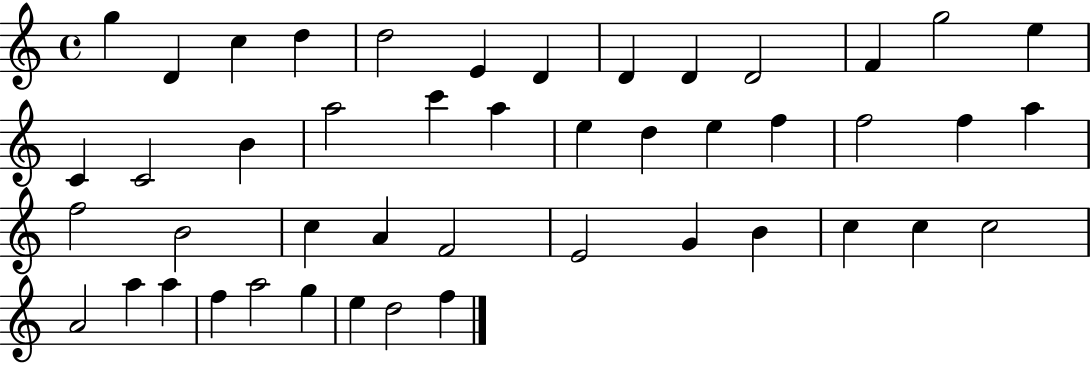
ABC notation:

X:1
T:
M:C
L:1/8
K:C
g2 D2 c2 d2 | d4 E2 D2 | D2 D2 D4 | F2 g4 e2 |
C2 C4 B2 | a4 c'2 a2 | e2 d2 e2 f2 | f4 f2 a2 |
f4 B4 | c2 A2 F4 | E4 G2 B2 | c2 c2 c4 |
A4 a2 a2 | f2 a4 g2 | e2 d4 f2 |]